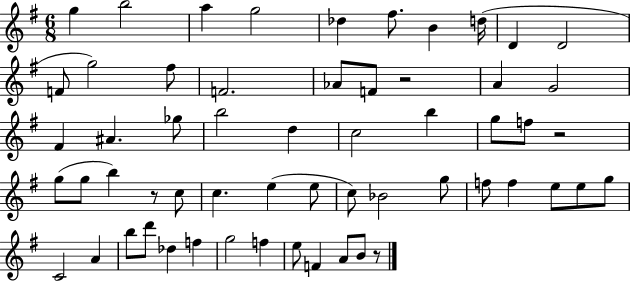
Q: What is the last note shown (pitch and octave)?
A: B4